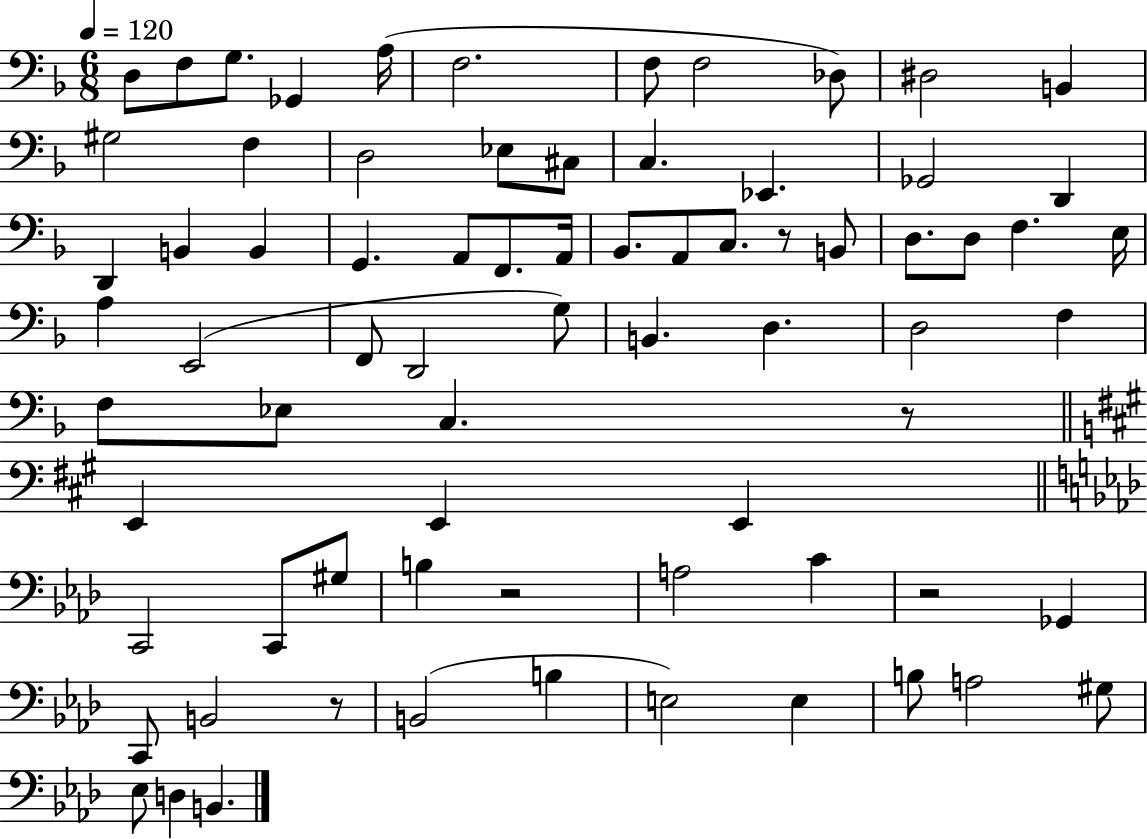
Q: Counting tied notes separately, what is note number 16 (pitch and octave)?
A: C#3